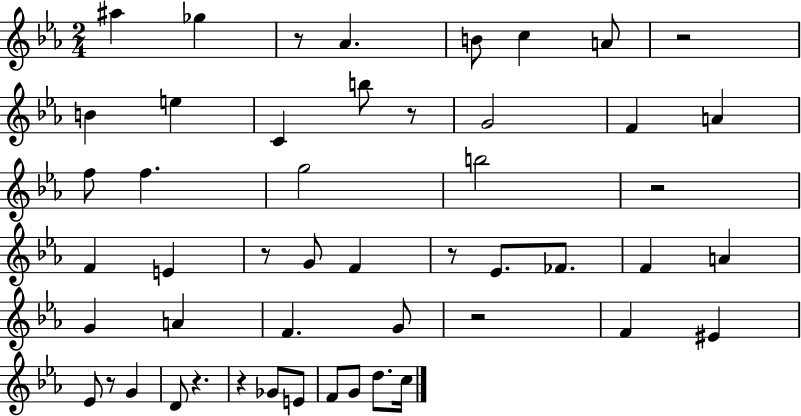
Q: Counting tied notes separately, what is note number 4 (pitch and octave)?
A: B4